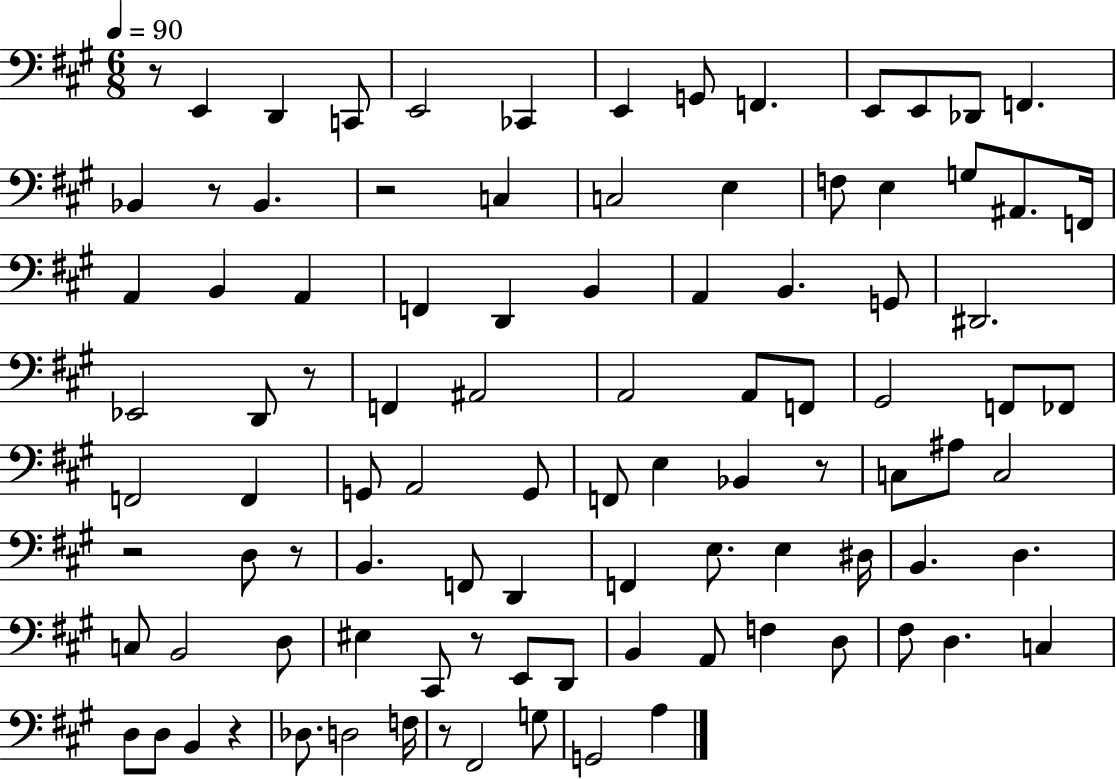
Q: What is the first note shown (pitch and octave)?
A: E2